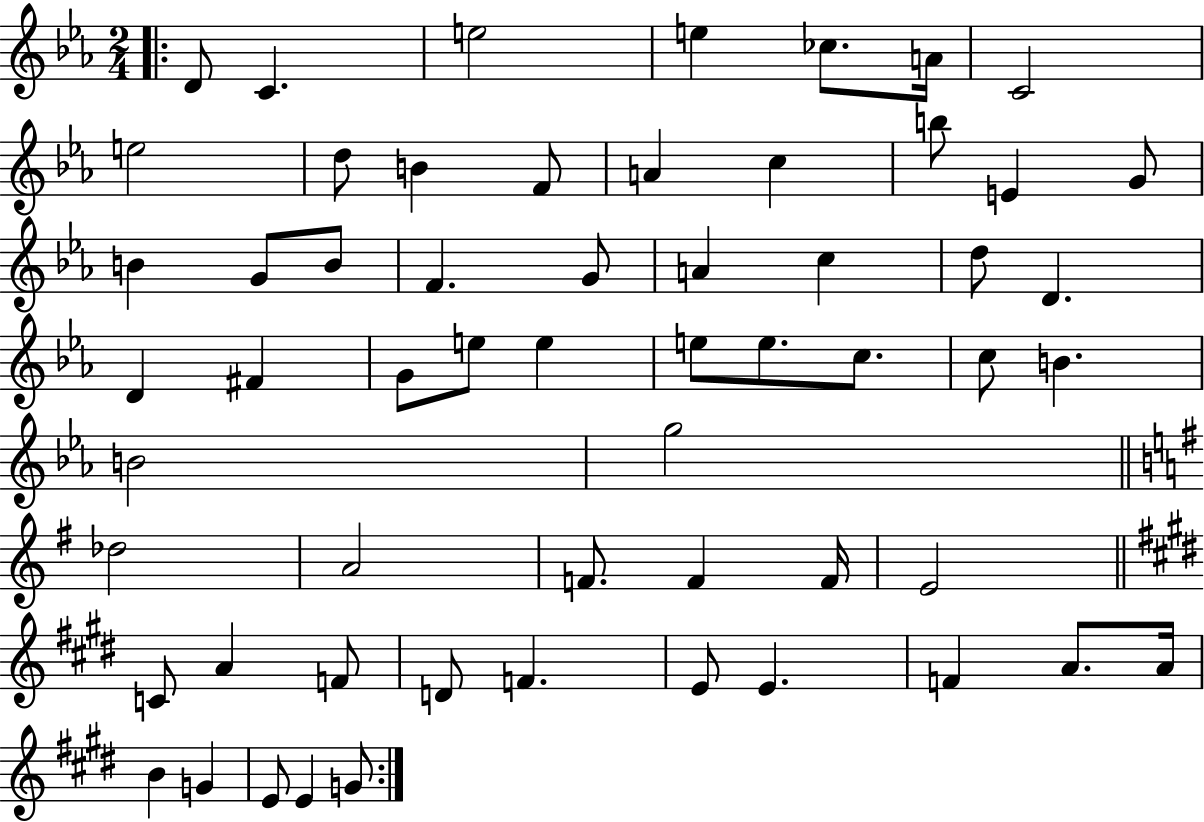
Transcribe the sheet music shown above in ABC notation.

X:1
T:
M:2/4
L:1/8
K:Eb
|: D C3 | =e4 | =e2 _c3/2 =A/2 | C4 |
=e4 | d =B2 F | =A2 c2 | =b =E2 G |
=B2 G =B | F3 G | =A2 c2 | d D3 |
D2 ^F2 | G =e =e2 | =e =e3/2 c3/2 | c =B3 |
=B4 | g4 ||
K:G
_d4 | A4 | =F3/2 =F2 =F/2 | E4 ||
K:E
=C A2 =F | =D =F3 | E E3 | =F2 A3/2 A/2 |
B2 =G2 | E E2 =G :|